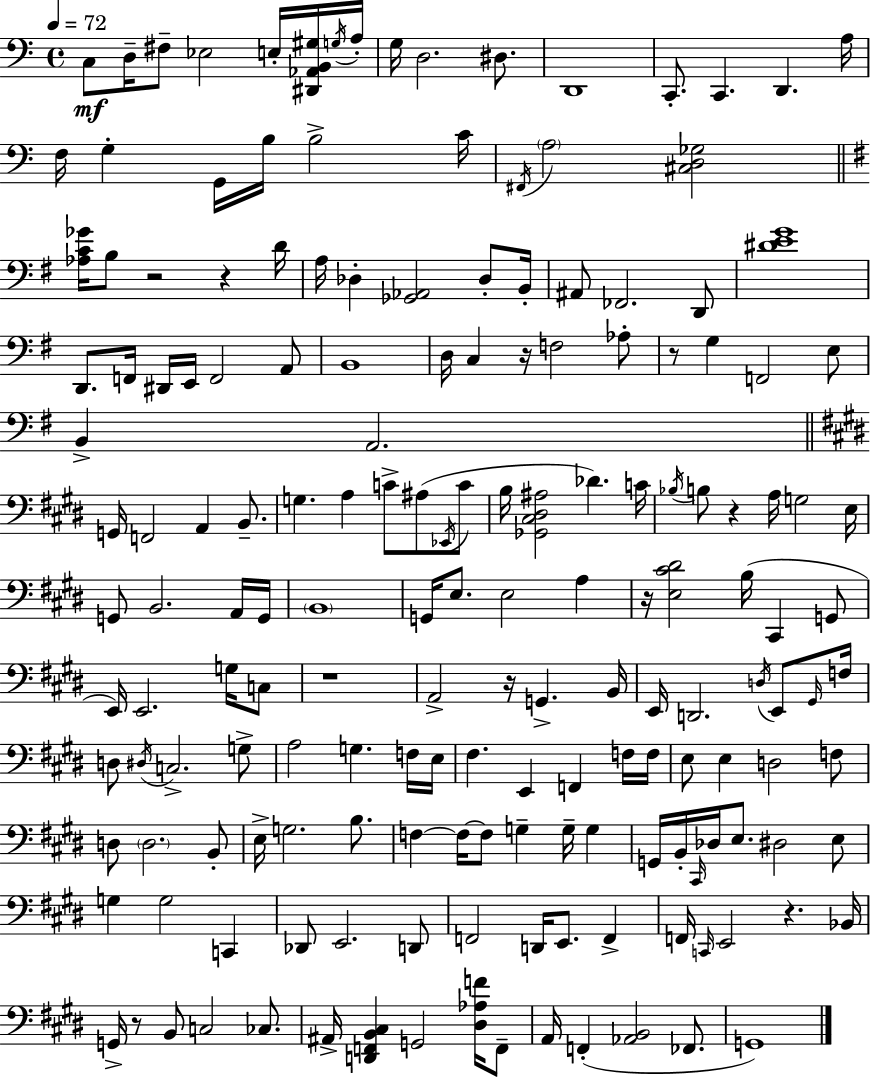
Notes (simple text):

C3/e D3/s F#3/e Eb3/h E3/s [D#2,Ab2,B2,G#3]/s {G3/s} A3/s G3/s D3/h. D#3/e. D2/w C2/e. C2/q. D2/q. A3/s F3/s G3/q G2/s B3/s B3/h C4/s {F#2/s} A3/h [C#3,D3,Gb3]/h [Ab3,C4,Gb4]/s B3/e R/h R/q D4/s A3/s Db3/q [Gb2,Ab2]/h Db3/e B2/s A#2/e Fb2/h. D2/e [D#4,E4,G4]/w D2/e. F2/s D#2/s E2/s F2/h A2/e B2/w D3/s C3/q R/s F3/h Ab3/e R/e G3/q F2/h E3/e B2/q A2/h. G2/s F2/h A2/q B2/e. G3/q. A3/q C4/e A#3/e {Eb2/s} C4/e B3/s [Gb2,C#3,D#3,A#3]/h Db4/q. C4/s {Bb3/s} B3/e R/q A3/s G3/h E3/s G2/e B2/h. A2/s G2/s B2/w G2/s E3/e. E3/h A3/q R/s [E3,C#4,D#4]/h B3/s C#2/q G2/e E2/s E2/h. G3/s C3/e R/w A2/h R/s G2/q. B2/s E2/s D2/h. {D3/s} E2/e {G#2/s} F3/s D3/e {D#3/s} C3/h. G3/e A3/h G3/q. F3/s E3/s F#3/q. E2/q F2/q F3/s F3/s E3/e E3/q D3/h F3/e D3/e D3/h. B2/e E3/s G3/h. B3/e. F3/q F3/s F3/e G3/q G3/s G3/q G2/s B2/s {C#2/s} Db3/s E3/e. D#3/h E3/e G3/q G3/h C2/q Db2/e E2/h. D2/e F2/h D2/s E2/e. F2/q F2/s {C2/s} E2/h R/q. Bb2/s G2/s R/e B2/e C3/h Cb3/e. A#2/s [D2,F2,B2,C#3]/q G2/h [D#3,Ab3,F4]/s F2/e A2/s F2/q [Ab2,B2]/h Fb2/e. G2/w